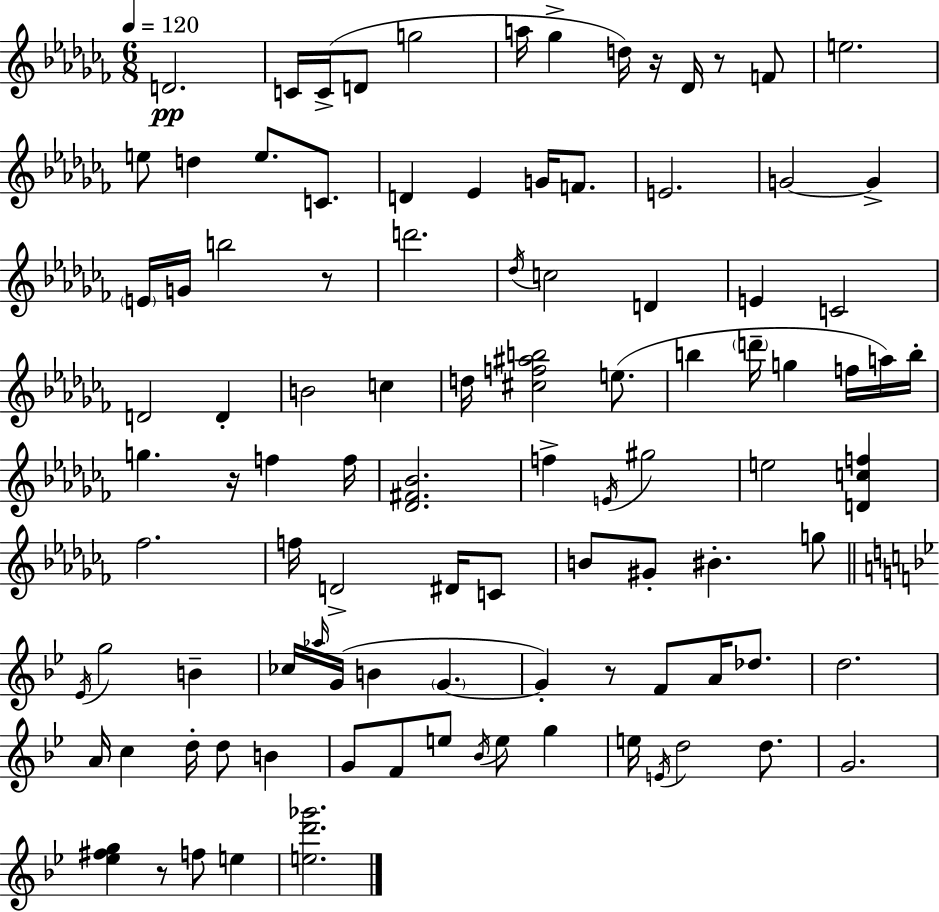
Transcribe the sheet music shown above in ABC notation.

X:1
T:
M:6/8
L:1/8
Q:1/4=120
K:Abm
!pp!=D6 | =C/2 (!accent!=C/2 =D =g4 | =a/2 !accent!g2 =d/2) z/2 _D/2 z =F | =e6 |
=e =d2 =e3/2 =C3/2 | =D2 E2 =G/2 =F3/2 | =E6 | =G4- !accent!=G2 |
=E/2 =G/2 =b4 z | =d'6 | {/d/2} =c4 =D2 | =E2 =C4 |
=D4 .=D2 | =B4 =c2 | =d/2 [^c=f^a=b]4 (=e3/2 | =b2 !tenuto!=d'/2 =g2 =f/2 =a/2) .=b/2 |
=g3 z/2 =f2 =f/2 | [D^FB]6 | !accent!=f2 {/=E/2} ^g4 | =e4 [=D=c=f]2 |
f6 | =f/2 !accent!=D4 ^D/2 =C | =B .^G .^B3 =g ||
K:Bb
{/E/2} g4 !tenuto!=B2 | _c/2 {_a/2} (G/2 =B2 G3- | .G2) z F A/2 _d3/2 | d6 |
A/2 c2 .d/2 d =B2 | G F =e {/B/2} =e g2 | =e/2 {/=E/2} d4 d3/2 | G6 |
[e^fg]2 z =f =e2 | [=ed'_g']6 |]